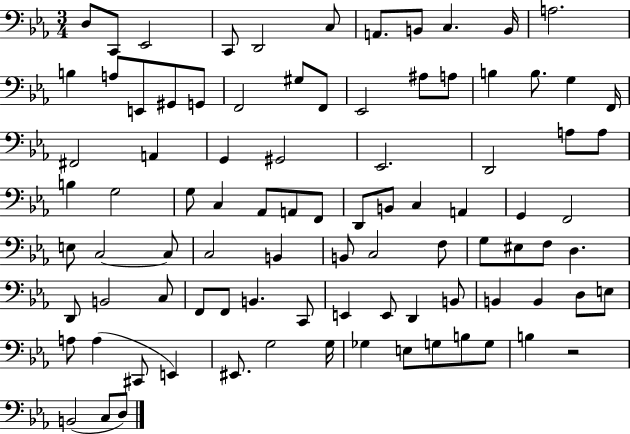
{
  \clef bass
  \numericTimeSignature
  \time 3/4
  \key ees \major
  d8 c,8 ees,2 | c,8 d,2 c8 | a,8. b,8 c4. b,16 | a2. | \break b4 a8 e,8 gis,8 g,8 | f,2 gis8 f,8 | ees,2 ais8 a8 | b4 b8. g4 f,16 | \break fis,2 a,4 | g,4 gis,2 | ees,2. | d,2 a8 a8 | \break b4 g2 | g8 c4 aes,8 a,8 f,8 | d,8 b,8 c4 a,4 | g,4 f,2 | \break e8 c2~ c8 | c2 b,4 | b,8 c2 f8 | g8 eis8 f8 d4. | \break d,8 b,2 c8 | f,8 f,8 b,4. c,8 | e,4 e,8 d,4 b,8 | b,4 b,4 d8 e8 | \break a8 a4( cis,8 e,4) | eis,8. g2 g16 | ges4 e8 g8 b8 g8 | b4 r2 | \break b,2( c8 d8) | \bar "|."
}